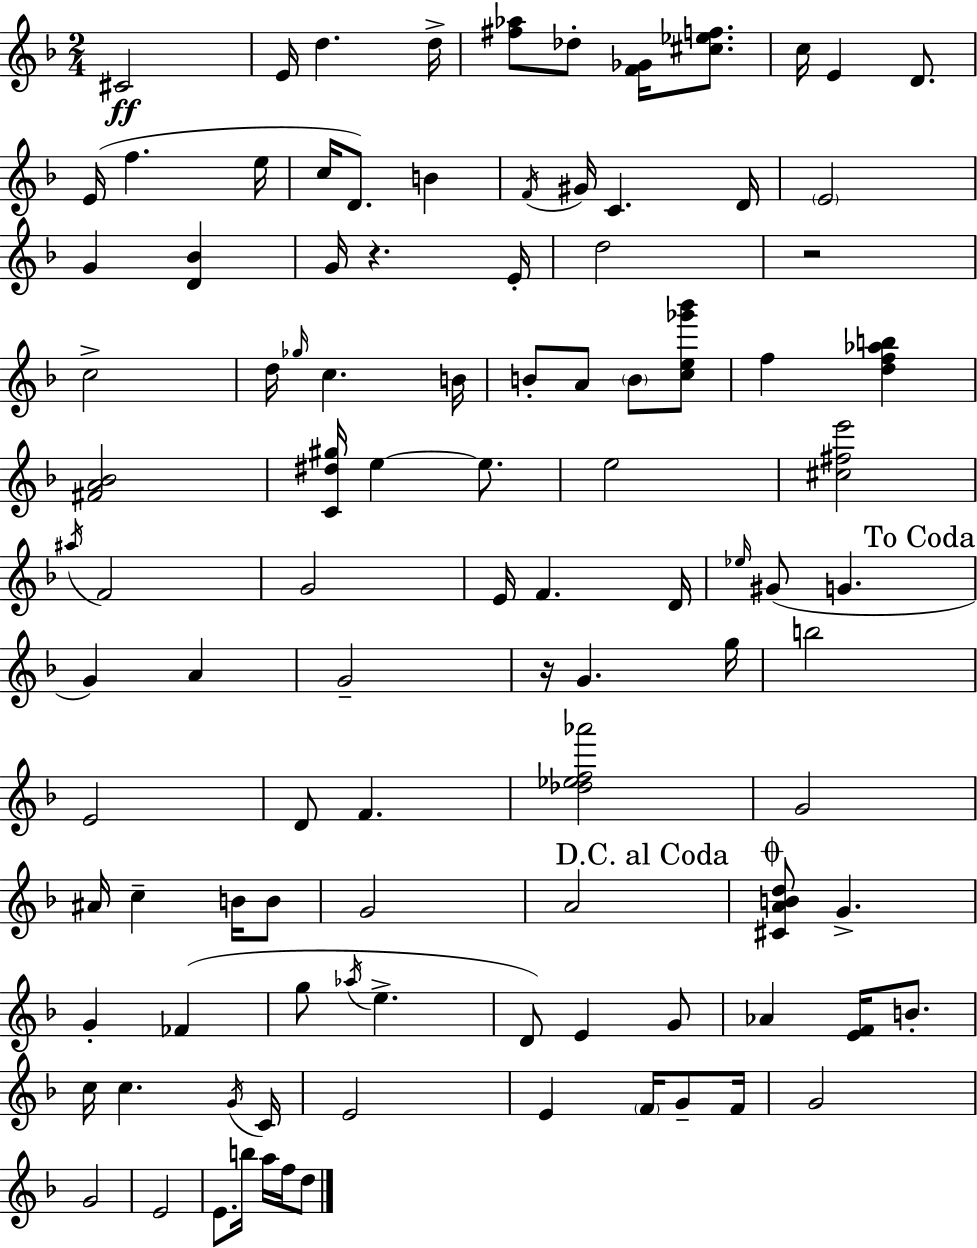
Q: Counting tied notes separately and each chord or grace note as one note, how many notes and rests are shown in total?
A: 103